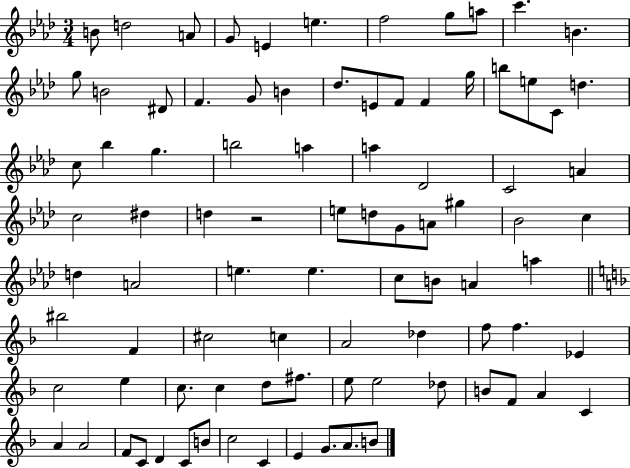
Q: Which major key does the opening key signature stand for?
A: Ab major